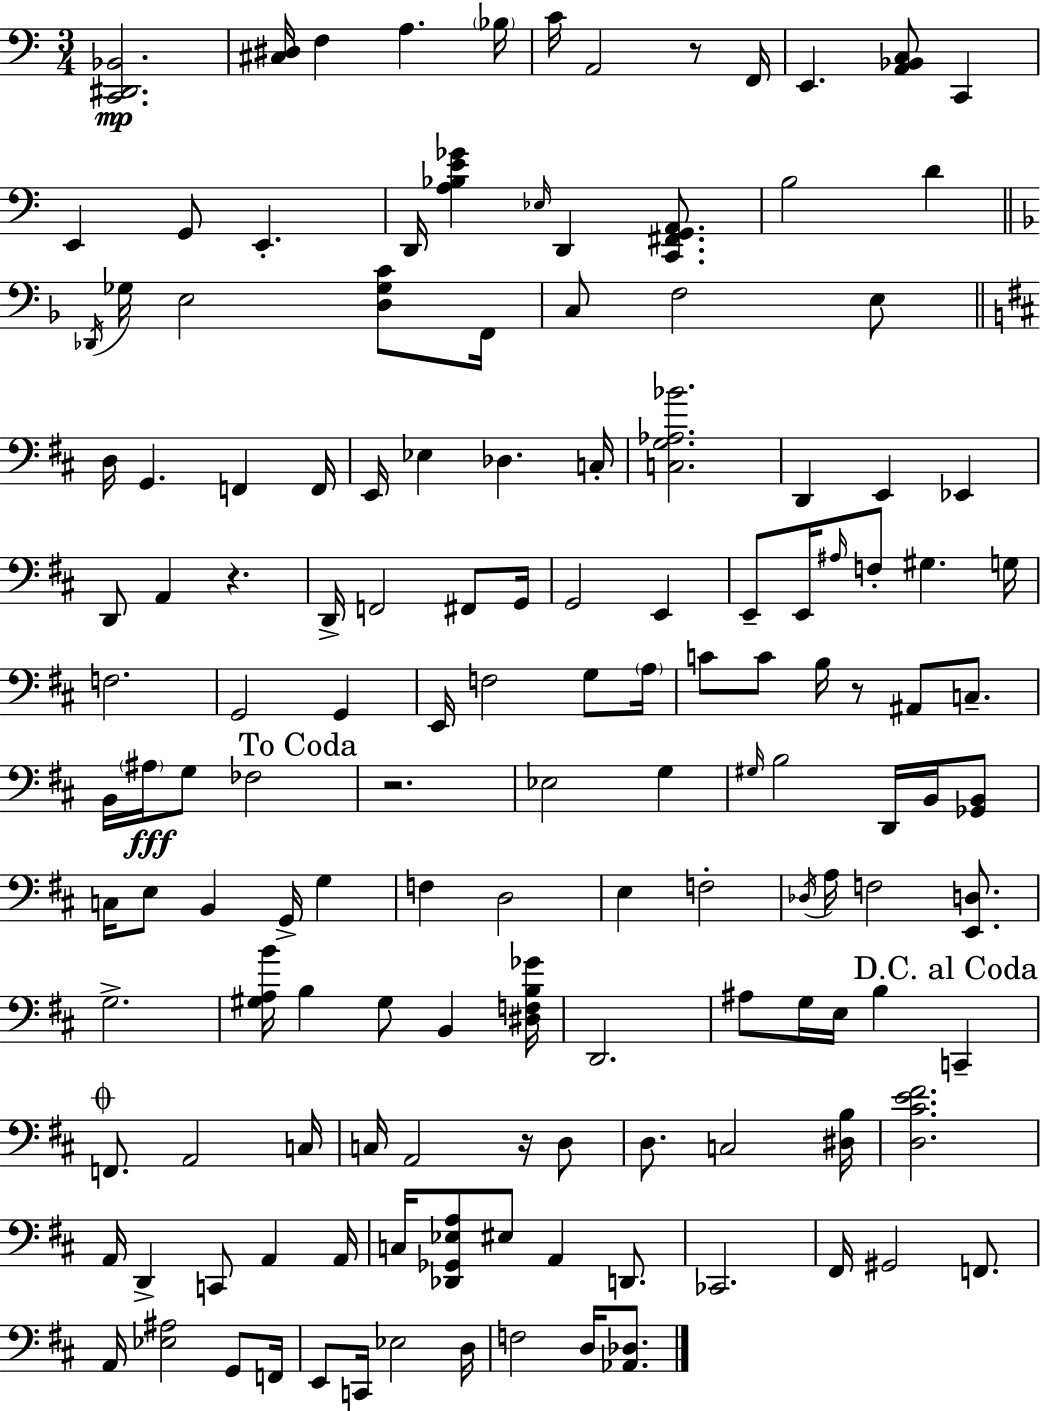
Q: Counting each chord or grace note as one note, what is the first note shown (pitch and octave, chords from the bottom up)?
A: [C2,D#2,Bb2]